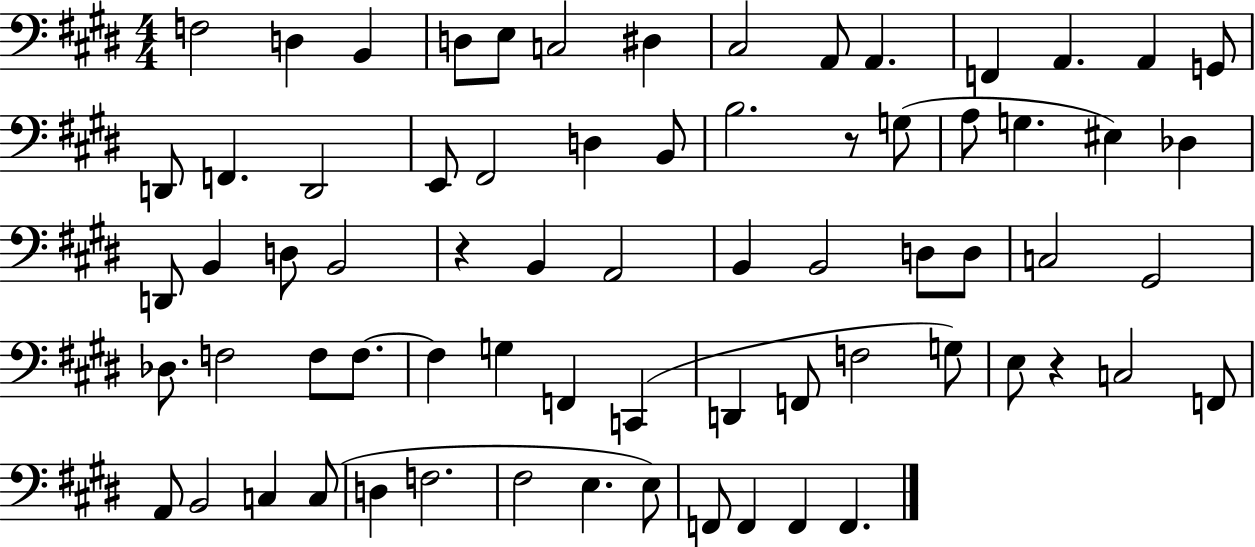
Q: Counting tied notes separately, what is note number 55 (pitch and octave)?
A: A2